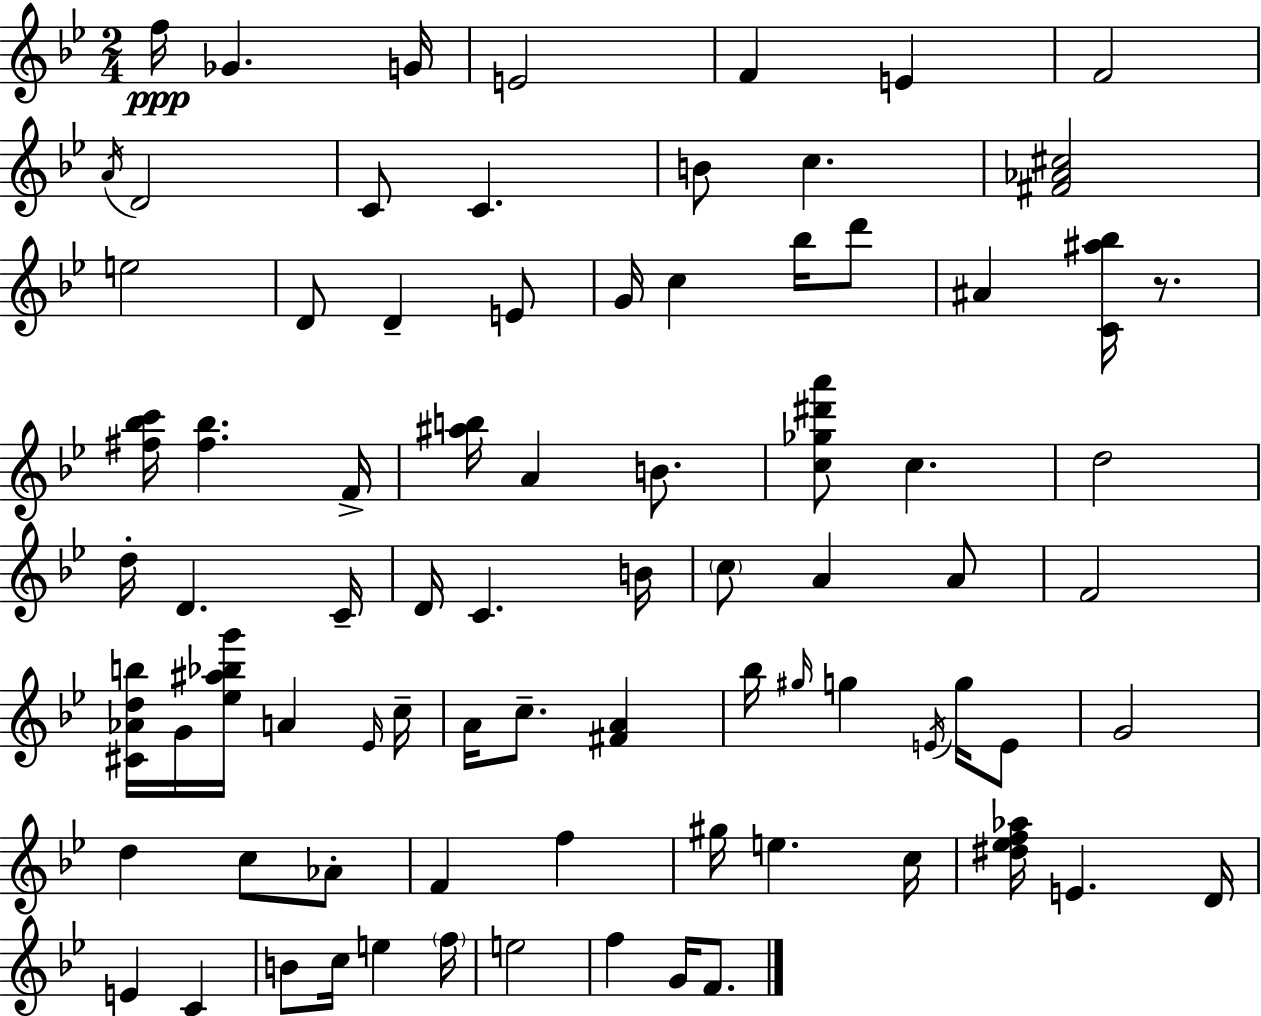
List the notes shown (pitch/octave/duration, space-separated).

F5/s Gb4/q. G4/s E4/h F4/q E4/q F4/h {A4/s} D4/h C4/e C4/q. B4/e C5/q. [F#4,Ab4,C#5]/h E5/h D4/e D4/q E4/e G4/s C5/q Bb5/s D6/e A#4/q [C4,A#5,Bb5]/s R/e. [F#5,Bb5,C6]/s [F#5,Bb5]/q. F4/s [A#5,B5]/s A4/q B4/e. [C5,Gb5,D#6,A6]/e C5/q. D5/h D5/s D4/q. C4/s D4/s C4/q. B4/s C5/e A4/q A4/e F4/h [C#4,Ab4,D5,B5]/s G4/s [Eb5,A#5,Bb5,G6]/s A4/q {Eb4/s} C5/s A4/s C5/e. [F#4,A4]/q Bb5/s {G#5/s} G5/q {E4/s} G5/s E4/e G4/h D5/q C5/e Ab4/e F4/q F5/q G#5/s E5/q. C5/s [D#5,Eb5,F5,Ab5]/s E4/q. D4/s E4/q C4/q B4/e C5/s E5/q F5/s E5/h F5/q G4/s F4/e.